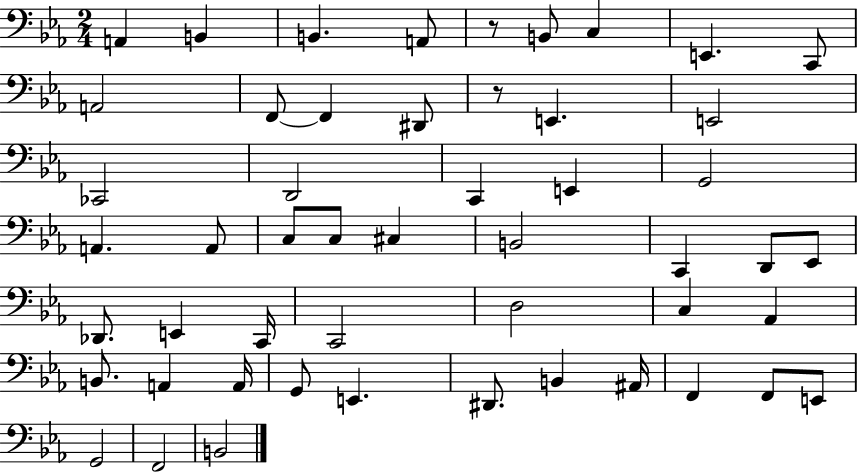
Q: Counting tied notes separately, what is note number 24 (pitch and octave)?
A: C#3